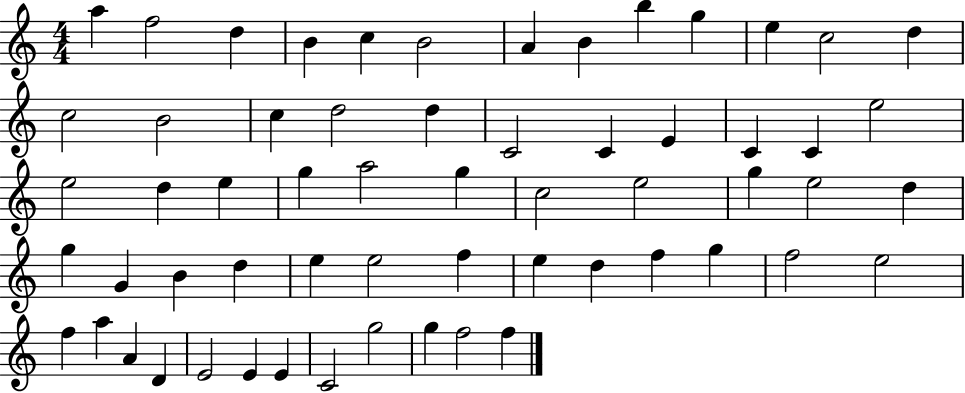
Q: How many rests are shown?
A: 0